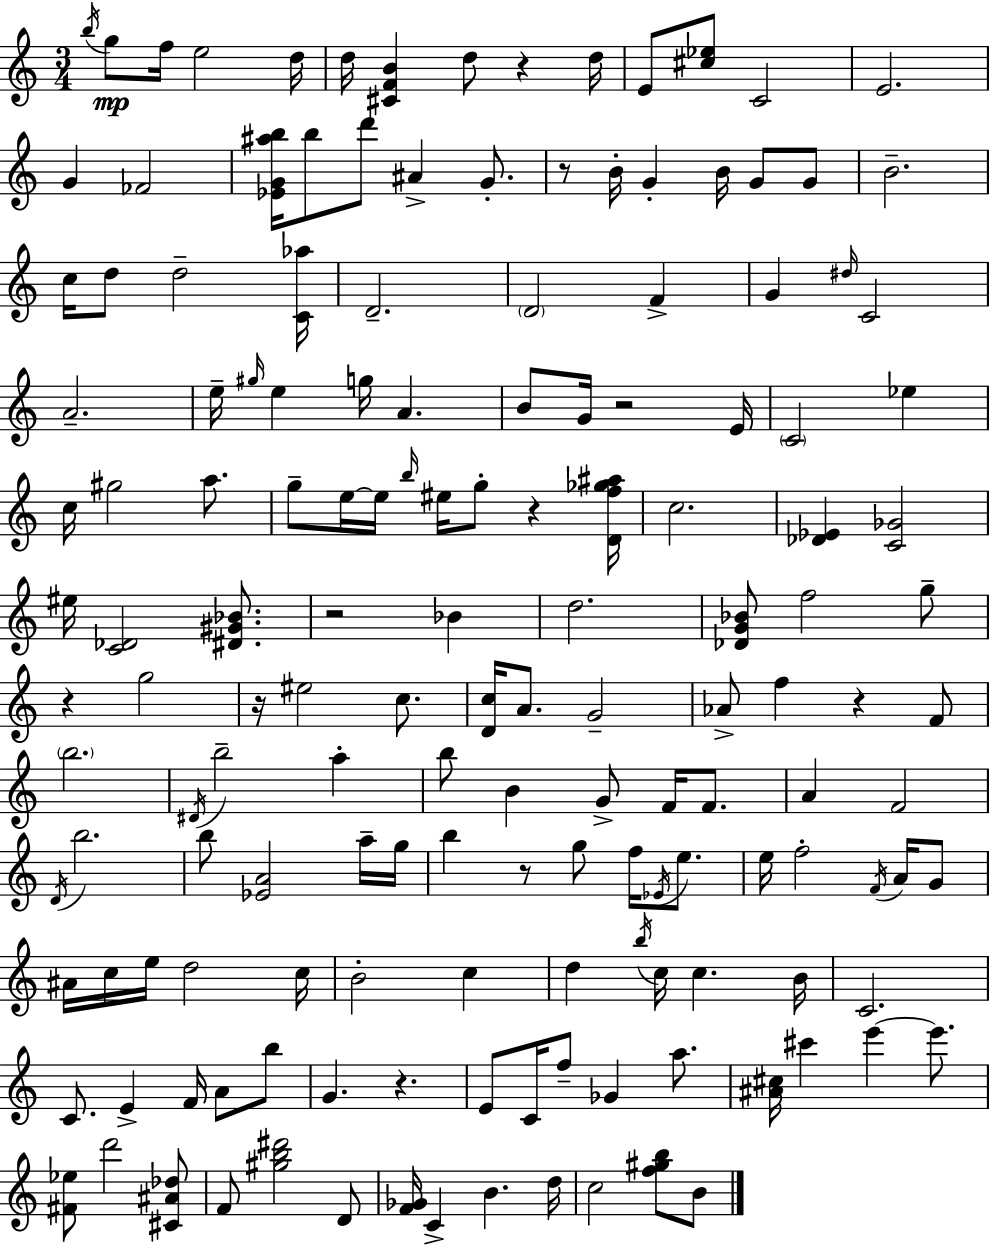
{
  \clef treble
  \numericTimeSignature
  \time 3/4
  \key c \major
  \acciaccatura { b''16 }\mp g''8 f''16 e''2 d''16 | d''16 <cis' f' b'>4 d''8 r4 d''16 | e'8 <cis'' ees''>8 c'2 | e'2. | \break g'4 fes'2 | <ees' g' ais'' b''>16 b''8 d'''8 ais'4-> g'8.-. | r8 b'16-. g'4-. b'16 g'8 g'8 | b'2.-- | \break c''16 d''8 d''2-- <c' aes''>16 | d'2.-- | \parenthesize d'2 f'4-> | g'4 \grace { dis''16 } c'2 | \break a'2.-- | e''16-- \grace { gis''16 } e''4 g''16 a'4. | b'8 g'16 r2 e'16 | \parenthesize c'2 ees''4 | \break c''16 gis''2 a''8. | g''8-- e''16~ e''16 \grace { b''16 } eis''16 g''8-. r4 <d' f'' ges'' ais''>16 | c''2. | <des' ees'>4 <c' ges'>2 | \break eis''16 <c' des'>2 <dis' gis' bes'>8. | r2 bes'4 | d''2. | <des' g' bes'>8 f''2 g''8-- | \break r4 g''2 | r16 eis''2 c''8. | <d' c''>16 a'8. g'2-- | aes'8-> f''4 r4 f'8 | \break \parenthesize b''2. | \acciaccatura { dis'16 } b''2-- a''4-. | b''8 b'4 g'8-> f'16 f'8. | a'4 f'2 | \break \acciaccatura { d'16 } b''2. | b''8 <ees' a'>2 a''16-- g''16 | b''4 r8 g''8 f''16 \acciaccatura { ees'16 } e''8. | e''16 f''2-. \acciaccatura { f'16 } a'16 g'8 | \break ais'16 c''16 e''16 d''2 c''16 | b'2-. c''4 | d''4 \acciaccatura { b''16 } c''16 c''4. b'16 | c'2. | \break c'8. e'4-> f'16 a'8 b''8 | g'4. r4. | e'8 c'16 f''8-- ges'4 a''8. | <ais' cis''>16 cis'''4 e'''4~ e'''8. | \break <fis' ees''>8 d'''2 <cis' ais' des''>8 | f'8 <gis'' b'' dis'''>2 d'8 | <f' ges'>16 c'4-> b'4. d''16 | c''2 <f'' gis'' b''>8 b'8 | \break \bar "|."
}